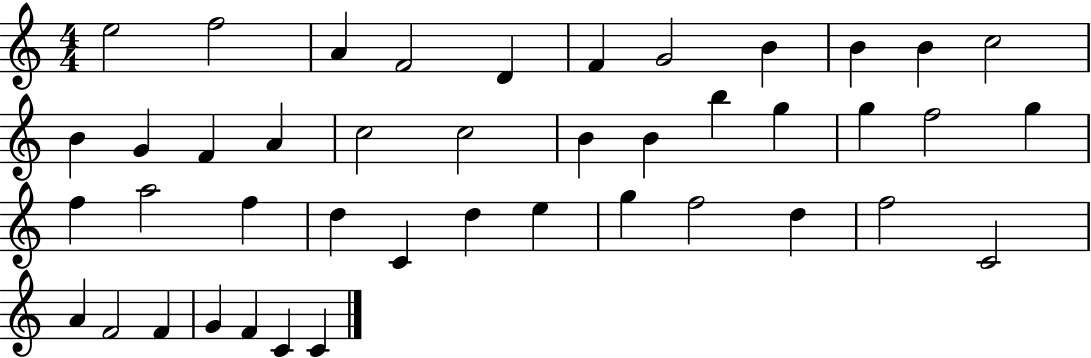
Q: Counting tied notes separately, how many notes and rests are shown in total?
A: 43